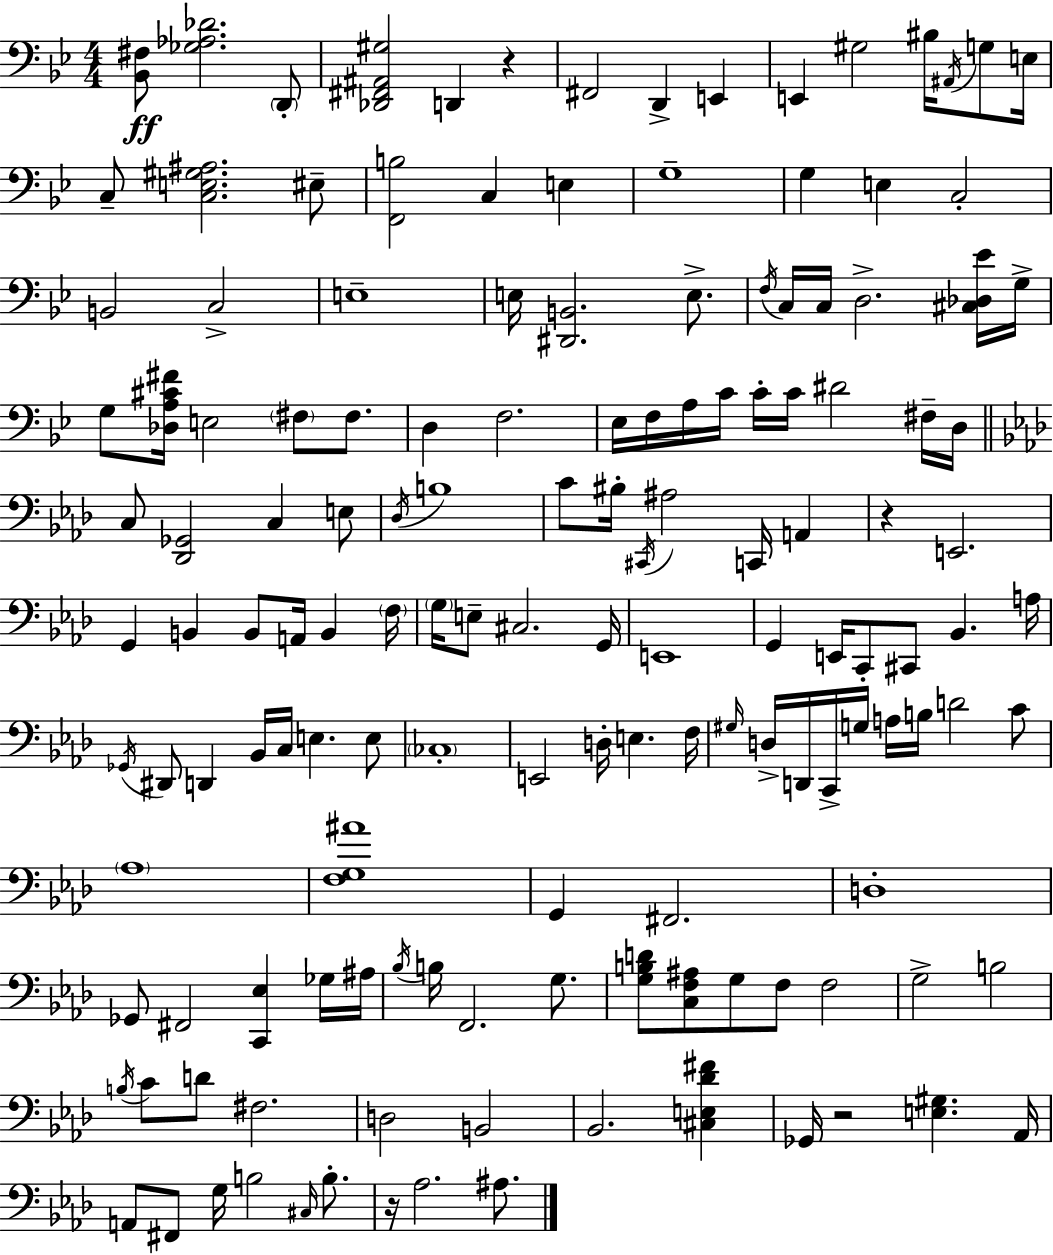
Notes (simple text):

[Bb2,F#3]/e [Gb3,Ab3,Db4]/h. D2/e [Db2,F#2,A#2,G#3]/h D2/q R/q F#2/h D2/q E2/q E2/q G#3/h B#3/s {A#2/s} G3/e E3/s C3/e [C3,E3,G#3,A#3]/h. E#3/e [F2,B3]/h C3/q E3/q G3/w G3/q E3/q C3/h B2/h C3/h E3/w E3/s [D#2,B2]/h. E3/e. {F3/s} C3/s C3/s D3/h. [C#3,Db3,Eb4]/s G3/s G3/e [Db3,A3,C#4,F#4]/s E3/h F#3/e F#3/e. D3/q F3/h. Eb3/s F3/s A3/s C4/s C4/s C4/s D#4/h F#3/s D3/s C3/e [Db2,Gb2]/h C3/q E3/e {Db3/s} B3/w C4/e B#3/s {C#2/s} A#3/h C2/s A2/q R/q E2/h. G2/q B2/q B2/e A2/s B2/q F3/s G3/s E3/e C#3/h. G2/s E2/w G2/q E2/s C2/e C#2/e Bb2/q. A3/s {Gb2/s} D#2/e D2/q Bb2/s C3/s E3/q. E3/e Cb3/w E2/h D3/s E3/q. F3/s {G#3/s} D3/s D2/s C2/s G3/s A3/s B3/s D4/h C4/e Ab3/w [F3,G3,A#4]/w G2/q F#2/h. D3/w Gb2/e F#2/h [C2,Eb3]/q Gb3/s A#3/s {Bb3/s} B3/s F2/h. G3/e. [G3,B3,D4]/e [C3,F3,A#3]/e G3/e F3/e F3/h G3/h B3/h {B3/s} C4/e D4/e F#3/h. D3/h B2/h Bb2/h. [C#3,E3,Db4,F#4]/q Gb2/s R/h [E3,G#3]/q. Ab2/s A2/e F#2/e G3/s B3/h {C#3/s} B3/e. R/s Ab3/h. A#3/e.